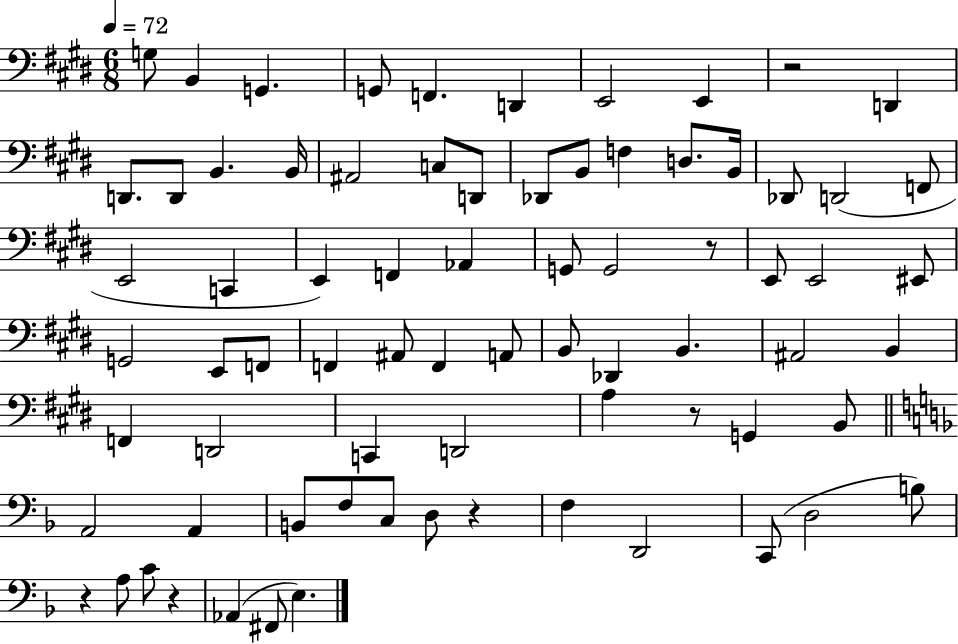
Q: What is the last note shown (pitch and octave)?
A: E3